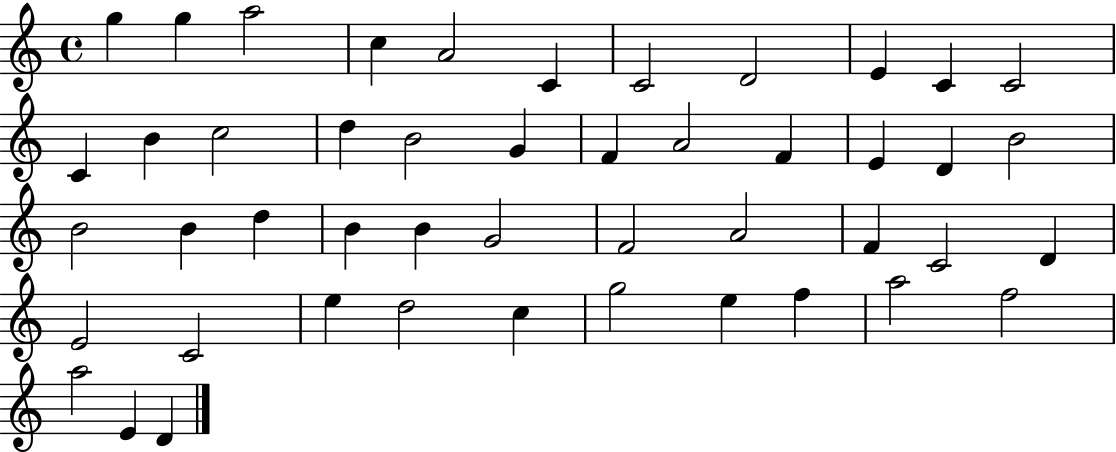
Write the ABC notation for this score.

X:1
T:
M:C
L:1/8
K:C
g2 g2 a4 | c2 A4 C2 | C4 D4 | E2 C2 C4 |
C2 B2 c4 | d2 B4 G2 | F2 A4 F2 | E2 D2 B4 |
B4 B2 d2 | B2 B2 G4 | F4 A4 | F2 C4 D2 |
E4 C4 | e2 d4 c2 | g4 e2 f2 | a4 f4 |
a4 E2 D2 |]